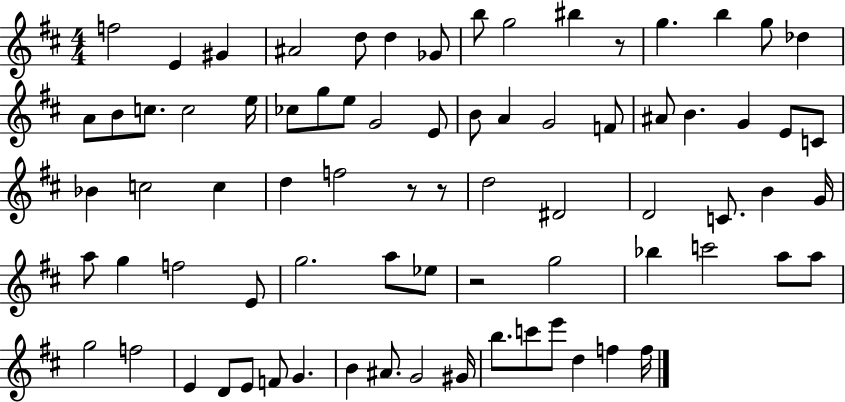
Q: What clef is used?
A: treble